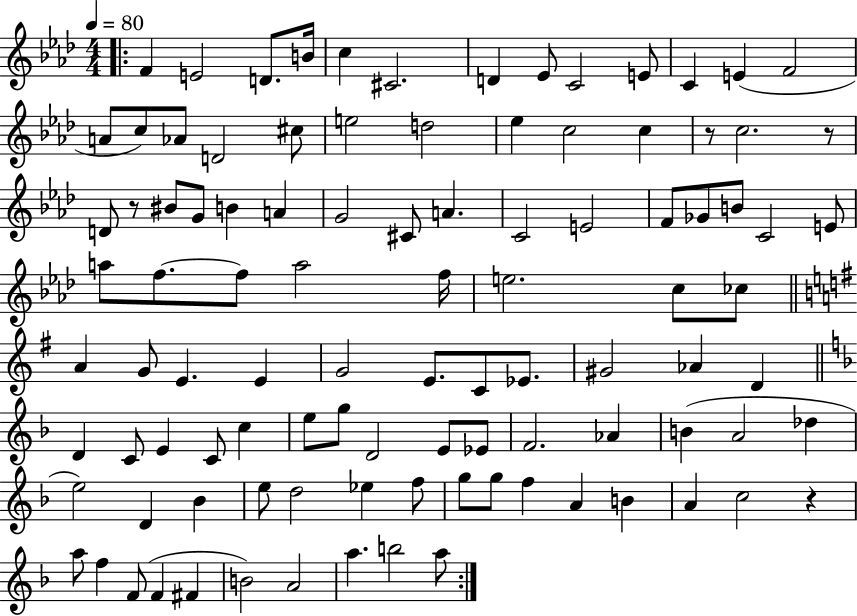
F4/q E4/h D4/e. B4/s C5/q C#4/h. D4/q Eb4/e C4/h E4/e C4/q E4/q F4/h A4/e C5/e Ab4/e D4/h C#5/e E5/h D5/h Eb5/q C5/h C5/q R/e C5/h. R/e D4/e R/e B#4/e G4/e B4/q A4/q G4/h C#4/e A4/q. C4/h E4/h F4/e Gb4/e B4/e C4/h E4/e A5/e F5/e. F5/e A5/h F5/s E5/h. C5/e Cb5/e A4/q G4/e E4/q. E4/q G4/h E4/e. C4/e Eb4/e. G#4/h Ab4/q D4/q D4/q C4/e E4/q C4/e C5/q E5/e G5/e D4/h E4/e Eb4/e F4/h. Ab4/q B4/q A4/h Db5/q E5/h D4/q Bb4/q E5/e D5/h Eb5/q F5/e G5/e G5/e F5/q A4/q B4/q A4/q C5/h R/q A5/e F5/q F4/e F4/q F#4/q B4/h A4/h A5/q. B5/h A5/e